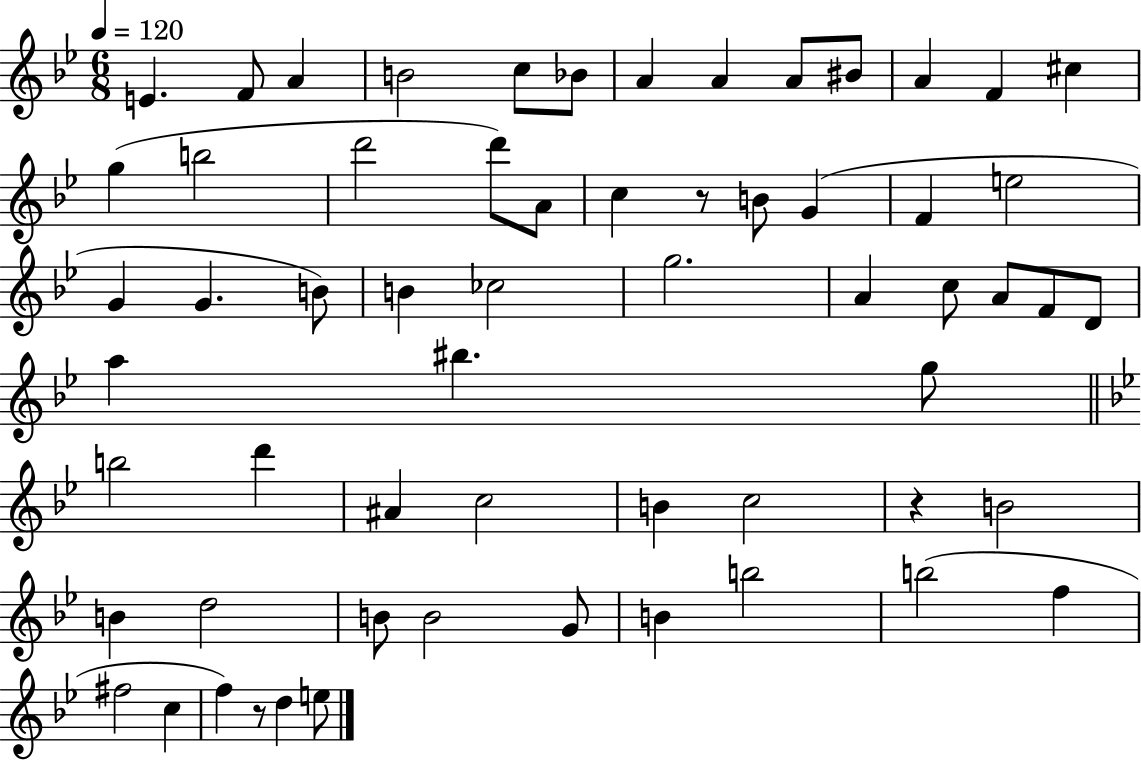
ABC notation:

X:1
T:
M:6/8
L:1/8
Q:1/4=120
K:Bb
=E3 F A2 | =B4 c _B | A2 A2 A ^B | A2 F2 ^c2 |
(g2 =b4 | d'4 d') A | c2 z =B (G2 | F2 =e4 |
G2 G3 =B) | =B2 _c4 | g6 | A2 c A F D |
a2 ^b3 g ||
K:Gm
=b4 d'2 | ^A2 c4 | =B2 c4 | z2 =B4 |
=B2 d4 | =B =B4 G | =B2 =b4 | (=b4 f2 |
^f4 c2 | f2) z d2 =e |]